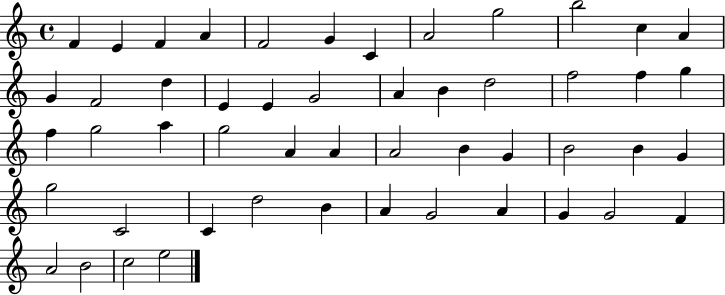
X:1
T:
M:C
L:1/8
K:C
F2 E2 F2 A2 | F4 G2 C2 | A4 g4 | b4 c2 A2 |
G2 F4 d2 | E2 E2 G4 | A2 B2 d4 | f4 f2 g2 |
f2 g4 a2 | g4 A2 A2 | A4 B2 G2 | B4 B2 G2 |
g4 C4 | C2 d4 B2 | A2 G4 A2 | G2 G4 F2 |
A4 B4 | c4 e4 |]